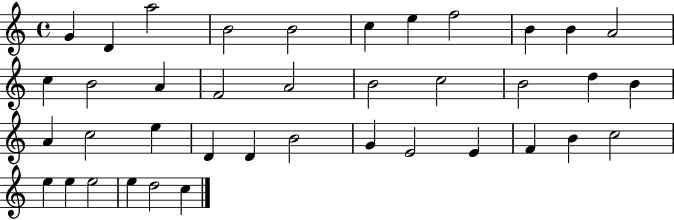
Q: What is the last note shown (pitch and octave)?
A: C5